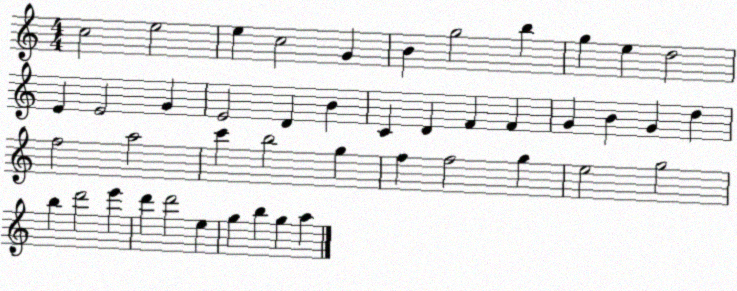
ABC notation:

X:1
T:
M:4/4
L:1/8
K:C
c4 e4 | e2 c4 G2 | B2 g4 b2 | g2 e2 d4 |
E2 E4 G2 | E4 D2 B2 | C2 D2 F2 F2 | G2 B2 G2 d2 |
f4 a4 | c'2 b4 g2 | f2 f4 g2 | e4 g4 |
b2 d'4 e'2 | d'2 d'4 e2 | g2 b2 g2 a2 |]